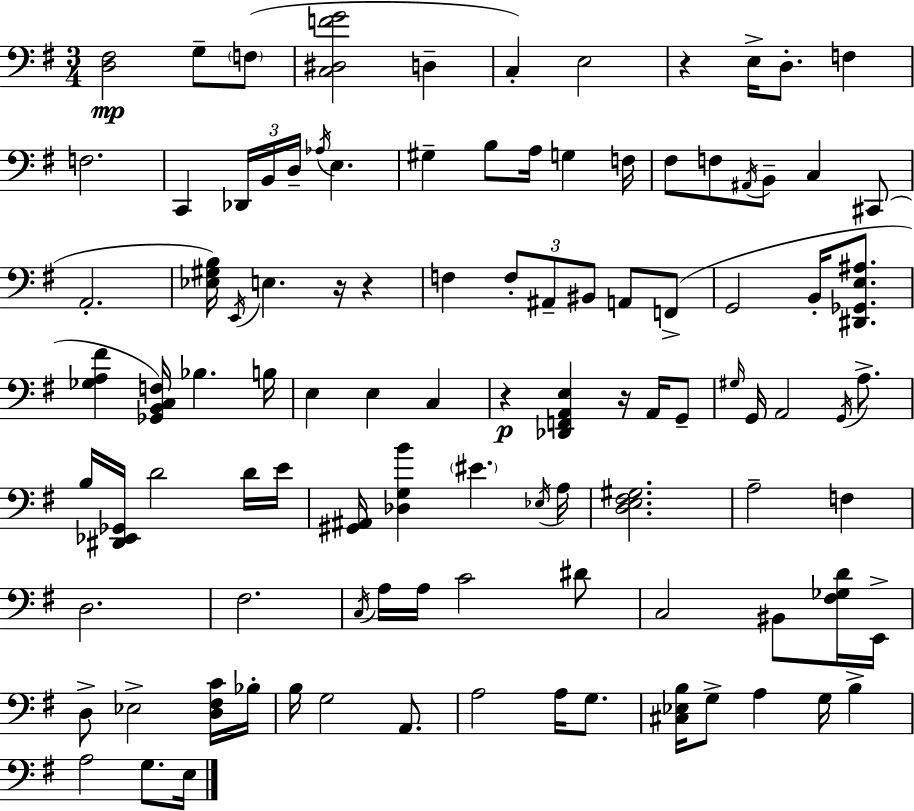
[D3,F#3]/h G3/e F3/e [C3,D#3,F4,G4]/h D3/q C3/q E3/h R/q E3/s D3/e. F3/q F3/h. C2/q 3(Db2/s B2/s D3/s) {Ab3/s} E3/q. G#3/q B3/e A3/s G3/q F3/s F#3/e F3/e {A#2/s} B2/e C3/q C#2/e A2/h. [Eb3,G#3,B3]/s {E2/s} E3/q. R/s R/q F3/q 3(F3/e A#2/e B#2/e) A2/e F2/e G2/h B2/s [D#2,Gb2,E3,A#3]/e. [Gb3,A3,F#4]/q [Gb2,B2,C3,F3]/s Bb3/q. B3/s E3/q E3/q C3/q R/q [Db2,F2,A2,E3]/q R/s A2/s G2/e {G#3/s} G2/s A2/h {G2/s} A3/e. B3/s [D#2,Eb2,Gb2]/s D4/h D4/s E4/s [G#2,A#2]/s [Db3,G3,B4]/q E#4/q. {Eb3/s} A3/s [D3,E3,F#3,G#3]/h. A3/h F3/q D3/h. F#3/h. {C3/s} A3/s A3/s C4/h D#4/e C3/h B#2/e [F#3,Gb3,D4]/s E2/s D3/e Eb3/h [D3,F#3,C4]/s Bb3/s B3/s G3/h A2/e. A3/h A3/s G3/e. [C#3,Eb3,B3]/s G3/e A3/q G3/s B3/q A3/h G3/e. E3/s